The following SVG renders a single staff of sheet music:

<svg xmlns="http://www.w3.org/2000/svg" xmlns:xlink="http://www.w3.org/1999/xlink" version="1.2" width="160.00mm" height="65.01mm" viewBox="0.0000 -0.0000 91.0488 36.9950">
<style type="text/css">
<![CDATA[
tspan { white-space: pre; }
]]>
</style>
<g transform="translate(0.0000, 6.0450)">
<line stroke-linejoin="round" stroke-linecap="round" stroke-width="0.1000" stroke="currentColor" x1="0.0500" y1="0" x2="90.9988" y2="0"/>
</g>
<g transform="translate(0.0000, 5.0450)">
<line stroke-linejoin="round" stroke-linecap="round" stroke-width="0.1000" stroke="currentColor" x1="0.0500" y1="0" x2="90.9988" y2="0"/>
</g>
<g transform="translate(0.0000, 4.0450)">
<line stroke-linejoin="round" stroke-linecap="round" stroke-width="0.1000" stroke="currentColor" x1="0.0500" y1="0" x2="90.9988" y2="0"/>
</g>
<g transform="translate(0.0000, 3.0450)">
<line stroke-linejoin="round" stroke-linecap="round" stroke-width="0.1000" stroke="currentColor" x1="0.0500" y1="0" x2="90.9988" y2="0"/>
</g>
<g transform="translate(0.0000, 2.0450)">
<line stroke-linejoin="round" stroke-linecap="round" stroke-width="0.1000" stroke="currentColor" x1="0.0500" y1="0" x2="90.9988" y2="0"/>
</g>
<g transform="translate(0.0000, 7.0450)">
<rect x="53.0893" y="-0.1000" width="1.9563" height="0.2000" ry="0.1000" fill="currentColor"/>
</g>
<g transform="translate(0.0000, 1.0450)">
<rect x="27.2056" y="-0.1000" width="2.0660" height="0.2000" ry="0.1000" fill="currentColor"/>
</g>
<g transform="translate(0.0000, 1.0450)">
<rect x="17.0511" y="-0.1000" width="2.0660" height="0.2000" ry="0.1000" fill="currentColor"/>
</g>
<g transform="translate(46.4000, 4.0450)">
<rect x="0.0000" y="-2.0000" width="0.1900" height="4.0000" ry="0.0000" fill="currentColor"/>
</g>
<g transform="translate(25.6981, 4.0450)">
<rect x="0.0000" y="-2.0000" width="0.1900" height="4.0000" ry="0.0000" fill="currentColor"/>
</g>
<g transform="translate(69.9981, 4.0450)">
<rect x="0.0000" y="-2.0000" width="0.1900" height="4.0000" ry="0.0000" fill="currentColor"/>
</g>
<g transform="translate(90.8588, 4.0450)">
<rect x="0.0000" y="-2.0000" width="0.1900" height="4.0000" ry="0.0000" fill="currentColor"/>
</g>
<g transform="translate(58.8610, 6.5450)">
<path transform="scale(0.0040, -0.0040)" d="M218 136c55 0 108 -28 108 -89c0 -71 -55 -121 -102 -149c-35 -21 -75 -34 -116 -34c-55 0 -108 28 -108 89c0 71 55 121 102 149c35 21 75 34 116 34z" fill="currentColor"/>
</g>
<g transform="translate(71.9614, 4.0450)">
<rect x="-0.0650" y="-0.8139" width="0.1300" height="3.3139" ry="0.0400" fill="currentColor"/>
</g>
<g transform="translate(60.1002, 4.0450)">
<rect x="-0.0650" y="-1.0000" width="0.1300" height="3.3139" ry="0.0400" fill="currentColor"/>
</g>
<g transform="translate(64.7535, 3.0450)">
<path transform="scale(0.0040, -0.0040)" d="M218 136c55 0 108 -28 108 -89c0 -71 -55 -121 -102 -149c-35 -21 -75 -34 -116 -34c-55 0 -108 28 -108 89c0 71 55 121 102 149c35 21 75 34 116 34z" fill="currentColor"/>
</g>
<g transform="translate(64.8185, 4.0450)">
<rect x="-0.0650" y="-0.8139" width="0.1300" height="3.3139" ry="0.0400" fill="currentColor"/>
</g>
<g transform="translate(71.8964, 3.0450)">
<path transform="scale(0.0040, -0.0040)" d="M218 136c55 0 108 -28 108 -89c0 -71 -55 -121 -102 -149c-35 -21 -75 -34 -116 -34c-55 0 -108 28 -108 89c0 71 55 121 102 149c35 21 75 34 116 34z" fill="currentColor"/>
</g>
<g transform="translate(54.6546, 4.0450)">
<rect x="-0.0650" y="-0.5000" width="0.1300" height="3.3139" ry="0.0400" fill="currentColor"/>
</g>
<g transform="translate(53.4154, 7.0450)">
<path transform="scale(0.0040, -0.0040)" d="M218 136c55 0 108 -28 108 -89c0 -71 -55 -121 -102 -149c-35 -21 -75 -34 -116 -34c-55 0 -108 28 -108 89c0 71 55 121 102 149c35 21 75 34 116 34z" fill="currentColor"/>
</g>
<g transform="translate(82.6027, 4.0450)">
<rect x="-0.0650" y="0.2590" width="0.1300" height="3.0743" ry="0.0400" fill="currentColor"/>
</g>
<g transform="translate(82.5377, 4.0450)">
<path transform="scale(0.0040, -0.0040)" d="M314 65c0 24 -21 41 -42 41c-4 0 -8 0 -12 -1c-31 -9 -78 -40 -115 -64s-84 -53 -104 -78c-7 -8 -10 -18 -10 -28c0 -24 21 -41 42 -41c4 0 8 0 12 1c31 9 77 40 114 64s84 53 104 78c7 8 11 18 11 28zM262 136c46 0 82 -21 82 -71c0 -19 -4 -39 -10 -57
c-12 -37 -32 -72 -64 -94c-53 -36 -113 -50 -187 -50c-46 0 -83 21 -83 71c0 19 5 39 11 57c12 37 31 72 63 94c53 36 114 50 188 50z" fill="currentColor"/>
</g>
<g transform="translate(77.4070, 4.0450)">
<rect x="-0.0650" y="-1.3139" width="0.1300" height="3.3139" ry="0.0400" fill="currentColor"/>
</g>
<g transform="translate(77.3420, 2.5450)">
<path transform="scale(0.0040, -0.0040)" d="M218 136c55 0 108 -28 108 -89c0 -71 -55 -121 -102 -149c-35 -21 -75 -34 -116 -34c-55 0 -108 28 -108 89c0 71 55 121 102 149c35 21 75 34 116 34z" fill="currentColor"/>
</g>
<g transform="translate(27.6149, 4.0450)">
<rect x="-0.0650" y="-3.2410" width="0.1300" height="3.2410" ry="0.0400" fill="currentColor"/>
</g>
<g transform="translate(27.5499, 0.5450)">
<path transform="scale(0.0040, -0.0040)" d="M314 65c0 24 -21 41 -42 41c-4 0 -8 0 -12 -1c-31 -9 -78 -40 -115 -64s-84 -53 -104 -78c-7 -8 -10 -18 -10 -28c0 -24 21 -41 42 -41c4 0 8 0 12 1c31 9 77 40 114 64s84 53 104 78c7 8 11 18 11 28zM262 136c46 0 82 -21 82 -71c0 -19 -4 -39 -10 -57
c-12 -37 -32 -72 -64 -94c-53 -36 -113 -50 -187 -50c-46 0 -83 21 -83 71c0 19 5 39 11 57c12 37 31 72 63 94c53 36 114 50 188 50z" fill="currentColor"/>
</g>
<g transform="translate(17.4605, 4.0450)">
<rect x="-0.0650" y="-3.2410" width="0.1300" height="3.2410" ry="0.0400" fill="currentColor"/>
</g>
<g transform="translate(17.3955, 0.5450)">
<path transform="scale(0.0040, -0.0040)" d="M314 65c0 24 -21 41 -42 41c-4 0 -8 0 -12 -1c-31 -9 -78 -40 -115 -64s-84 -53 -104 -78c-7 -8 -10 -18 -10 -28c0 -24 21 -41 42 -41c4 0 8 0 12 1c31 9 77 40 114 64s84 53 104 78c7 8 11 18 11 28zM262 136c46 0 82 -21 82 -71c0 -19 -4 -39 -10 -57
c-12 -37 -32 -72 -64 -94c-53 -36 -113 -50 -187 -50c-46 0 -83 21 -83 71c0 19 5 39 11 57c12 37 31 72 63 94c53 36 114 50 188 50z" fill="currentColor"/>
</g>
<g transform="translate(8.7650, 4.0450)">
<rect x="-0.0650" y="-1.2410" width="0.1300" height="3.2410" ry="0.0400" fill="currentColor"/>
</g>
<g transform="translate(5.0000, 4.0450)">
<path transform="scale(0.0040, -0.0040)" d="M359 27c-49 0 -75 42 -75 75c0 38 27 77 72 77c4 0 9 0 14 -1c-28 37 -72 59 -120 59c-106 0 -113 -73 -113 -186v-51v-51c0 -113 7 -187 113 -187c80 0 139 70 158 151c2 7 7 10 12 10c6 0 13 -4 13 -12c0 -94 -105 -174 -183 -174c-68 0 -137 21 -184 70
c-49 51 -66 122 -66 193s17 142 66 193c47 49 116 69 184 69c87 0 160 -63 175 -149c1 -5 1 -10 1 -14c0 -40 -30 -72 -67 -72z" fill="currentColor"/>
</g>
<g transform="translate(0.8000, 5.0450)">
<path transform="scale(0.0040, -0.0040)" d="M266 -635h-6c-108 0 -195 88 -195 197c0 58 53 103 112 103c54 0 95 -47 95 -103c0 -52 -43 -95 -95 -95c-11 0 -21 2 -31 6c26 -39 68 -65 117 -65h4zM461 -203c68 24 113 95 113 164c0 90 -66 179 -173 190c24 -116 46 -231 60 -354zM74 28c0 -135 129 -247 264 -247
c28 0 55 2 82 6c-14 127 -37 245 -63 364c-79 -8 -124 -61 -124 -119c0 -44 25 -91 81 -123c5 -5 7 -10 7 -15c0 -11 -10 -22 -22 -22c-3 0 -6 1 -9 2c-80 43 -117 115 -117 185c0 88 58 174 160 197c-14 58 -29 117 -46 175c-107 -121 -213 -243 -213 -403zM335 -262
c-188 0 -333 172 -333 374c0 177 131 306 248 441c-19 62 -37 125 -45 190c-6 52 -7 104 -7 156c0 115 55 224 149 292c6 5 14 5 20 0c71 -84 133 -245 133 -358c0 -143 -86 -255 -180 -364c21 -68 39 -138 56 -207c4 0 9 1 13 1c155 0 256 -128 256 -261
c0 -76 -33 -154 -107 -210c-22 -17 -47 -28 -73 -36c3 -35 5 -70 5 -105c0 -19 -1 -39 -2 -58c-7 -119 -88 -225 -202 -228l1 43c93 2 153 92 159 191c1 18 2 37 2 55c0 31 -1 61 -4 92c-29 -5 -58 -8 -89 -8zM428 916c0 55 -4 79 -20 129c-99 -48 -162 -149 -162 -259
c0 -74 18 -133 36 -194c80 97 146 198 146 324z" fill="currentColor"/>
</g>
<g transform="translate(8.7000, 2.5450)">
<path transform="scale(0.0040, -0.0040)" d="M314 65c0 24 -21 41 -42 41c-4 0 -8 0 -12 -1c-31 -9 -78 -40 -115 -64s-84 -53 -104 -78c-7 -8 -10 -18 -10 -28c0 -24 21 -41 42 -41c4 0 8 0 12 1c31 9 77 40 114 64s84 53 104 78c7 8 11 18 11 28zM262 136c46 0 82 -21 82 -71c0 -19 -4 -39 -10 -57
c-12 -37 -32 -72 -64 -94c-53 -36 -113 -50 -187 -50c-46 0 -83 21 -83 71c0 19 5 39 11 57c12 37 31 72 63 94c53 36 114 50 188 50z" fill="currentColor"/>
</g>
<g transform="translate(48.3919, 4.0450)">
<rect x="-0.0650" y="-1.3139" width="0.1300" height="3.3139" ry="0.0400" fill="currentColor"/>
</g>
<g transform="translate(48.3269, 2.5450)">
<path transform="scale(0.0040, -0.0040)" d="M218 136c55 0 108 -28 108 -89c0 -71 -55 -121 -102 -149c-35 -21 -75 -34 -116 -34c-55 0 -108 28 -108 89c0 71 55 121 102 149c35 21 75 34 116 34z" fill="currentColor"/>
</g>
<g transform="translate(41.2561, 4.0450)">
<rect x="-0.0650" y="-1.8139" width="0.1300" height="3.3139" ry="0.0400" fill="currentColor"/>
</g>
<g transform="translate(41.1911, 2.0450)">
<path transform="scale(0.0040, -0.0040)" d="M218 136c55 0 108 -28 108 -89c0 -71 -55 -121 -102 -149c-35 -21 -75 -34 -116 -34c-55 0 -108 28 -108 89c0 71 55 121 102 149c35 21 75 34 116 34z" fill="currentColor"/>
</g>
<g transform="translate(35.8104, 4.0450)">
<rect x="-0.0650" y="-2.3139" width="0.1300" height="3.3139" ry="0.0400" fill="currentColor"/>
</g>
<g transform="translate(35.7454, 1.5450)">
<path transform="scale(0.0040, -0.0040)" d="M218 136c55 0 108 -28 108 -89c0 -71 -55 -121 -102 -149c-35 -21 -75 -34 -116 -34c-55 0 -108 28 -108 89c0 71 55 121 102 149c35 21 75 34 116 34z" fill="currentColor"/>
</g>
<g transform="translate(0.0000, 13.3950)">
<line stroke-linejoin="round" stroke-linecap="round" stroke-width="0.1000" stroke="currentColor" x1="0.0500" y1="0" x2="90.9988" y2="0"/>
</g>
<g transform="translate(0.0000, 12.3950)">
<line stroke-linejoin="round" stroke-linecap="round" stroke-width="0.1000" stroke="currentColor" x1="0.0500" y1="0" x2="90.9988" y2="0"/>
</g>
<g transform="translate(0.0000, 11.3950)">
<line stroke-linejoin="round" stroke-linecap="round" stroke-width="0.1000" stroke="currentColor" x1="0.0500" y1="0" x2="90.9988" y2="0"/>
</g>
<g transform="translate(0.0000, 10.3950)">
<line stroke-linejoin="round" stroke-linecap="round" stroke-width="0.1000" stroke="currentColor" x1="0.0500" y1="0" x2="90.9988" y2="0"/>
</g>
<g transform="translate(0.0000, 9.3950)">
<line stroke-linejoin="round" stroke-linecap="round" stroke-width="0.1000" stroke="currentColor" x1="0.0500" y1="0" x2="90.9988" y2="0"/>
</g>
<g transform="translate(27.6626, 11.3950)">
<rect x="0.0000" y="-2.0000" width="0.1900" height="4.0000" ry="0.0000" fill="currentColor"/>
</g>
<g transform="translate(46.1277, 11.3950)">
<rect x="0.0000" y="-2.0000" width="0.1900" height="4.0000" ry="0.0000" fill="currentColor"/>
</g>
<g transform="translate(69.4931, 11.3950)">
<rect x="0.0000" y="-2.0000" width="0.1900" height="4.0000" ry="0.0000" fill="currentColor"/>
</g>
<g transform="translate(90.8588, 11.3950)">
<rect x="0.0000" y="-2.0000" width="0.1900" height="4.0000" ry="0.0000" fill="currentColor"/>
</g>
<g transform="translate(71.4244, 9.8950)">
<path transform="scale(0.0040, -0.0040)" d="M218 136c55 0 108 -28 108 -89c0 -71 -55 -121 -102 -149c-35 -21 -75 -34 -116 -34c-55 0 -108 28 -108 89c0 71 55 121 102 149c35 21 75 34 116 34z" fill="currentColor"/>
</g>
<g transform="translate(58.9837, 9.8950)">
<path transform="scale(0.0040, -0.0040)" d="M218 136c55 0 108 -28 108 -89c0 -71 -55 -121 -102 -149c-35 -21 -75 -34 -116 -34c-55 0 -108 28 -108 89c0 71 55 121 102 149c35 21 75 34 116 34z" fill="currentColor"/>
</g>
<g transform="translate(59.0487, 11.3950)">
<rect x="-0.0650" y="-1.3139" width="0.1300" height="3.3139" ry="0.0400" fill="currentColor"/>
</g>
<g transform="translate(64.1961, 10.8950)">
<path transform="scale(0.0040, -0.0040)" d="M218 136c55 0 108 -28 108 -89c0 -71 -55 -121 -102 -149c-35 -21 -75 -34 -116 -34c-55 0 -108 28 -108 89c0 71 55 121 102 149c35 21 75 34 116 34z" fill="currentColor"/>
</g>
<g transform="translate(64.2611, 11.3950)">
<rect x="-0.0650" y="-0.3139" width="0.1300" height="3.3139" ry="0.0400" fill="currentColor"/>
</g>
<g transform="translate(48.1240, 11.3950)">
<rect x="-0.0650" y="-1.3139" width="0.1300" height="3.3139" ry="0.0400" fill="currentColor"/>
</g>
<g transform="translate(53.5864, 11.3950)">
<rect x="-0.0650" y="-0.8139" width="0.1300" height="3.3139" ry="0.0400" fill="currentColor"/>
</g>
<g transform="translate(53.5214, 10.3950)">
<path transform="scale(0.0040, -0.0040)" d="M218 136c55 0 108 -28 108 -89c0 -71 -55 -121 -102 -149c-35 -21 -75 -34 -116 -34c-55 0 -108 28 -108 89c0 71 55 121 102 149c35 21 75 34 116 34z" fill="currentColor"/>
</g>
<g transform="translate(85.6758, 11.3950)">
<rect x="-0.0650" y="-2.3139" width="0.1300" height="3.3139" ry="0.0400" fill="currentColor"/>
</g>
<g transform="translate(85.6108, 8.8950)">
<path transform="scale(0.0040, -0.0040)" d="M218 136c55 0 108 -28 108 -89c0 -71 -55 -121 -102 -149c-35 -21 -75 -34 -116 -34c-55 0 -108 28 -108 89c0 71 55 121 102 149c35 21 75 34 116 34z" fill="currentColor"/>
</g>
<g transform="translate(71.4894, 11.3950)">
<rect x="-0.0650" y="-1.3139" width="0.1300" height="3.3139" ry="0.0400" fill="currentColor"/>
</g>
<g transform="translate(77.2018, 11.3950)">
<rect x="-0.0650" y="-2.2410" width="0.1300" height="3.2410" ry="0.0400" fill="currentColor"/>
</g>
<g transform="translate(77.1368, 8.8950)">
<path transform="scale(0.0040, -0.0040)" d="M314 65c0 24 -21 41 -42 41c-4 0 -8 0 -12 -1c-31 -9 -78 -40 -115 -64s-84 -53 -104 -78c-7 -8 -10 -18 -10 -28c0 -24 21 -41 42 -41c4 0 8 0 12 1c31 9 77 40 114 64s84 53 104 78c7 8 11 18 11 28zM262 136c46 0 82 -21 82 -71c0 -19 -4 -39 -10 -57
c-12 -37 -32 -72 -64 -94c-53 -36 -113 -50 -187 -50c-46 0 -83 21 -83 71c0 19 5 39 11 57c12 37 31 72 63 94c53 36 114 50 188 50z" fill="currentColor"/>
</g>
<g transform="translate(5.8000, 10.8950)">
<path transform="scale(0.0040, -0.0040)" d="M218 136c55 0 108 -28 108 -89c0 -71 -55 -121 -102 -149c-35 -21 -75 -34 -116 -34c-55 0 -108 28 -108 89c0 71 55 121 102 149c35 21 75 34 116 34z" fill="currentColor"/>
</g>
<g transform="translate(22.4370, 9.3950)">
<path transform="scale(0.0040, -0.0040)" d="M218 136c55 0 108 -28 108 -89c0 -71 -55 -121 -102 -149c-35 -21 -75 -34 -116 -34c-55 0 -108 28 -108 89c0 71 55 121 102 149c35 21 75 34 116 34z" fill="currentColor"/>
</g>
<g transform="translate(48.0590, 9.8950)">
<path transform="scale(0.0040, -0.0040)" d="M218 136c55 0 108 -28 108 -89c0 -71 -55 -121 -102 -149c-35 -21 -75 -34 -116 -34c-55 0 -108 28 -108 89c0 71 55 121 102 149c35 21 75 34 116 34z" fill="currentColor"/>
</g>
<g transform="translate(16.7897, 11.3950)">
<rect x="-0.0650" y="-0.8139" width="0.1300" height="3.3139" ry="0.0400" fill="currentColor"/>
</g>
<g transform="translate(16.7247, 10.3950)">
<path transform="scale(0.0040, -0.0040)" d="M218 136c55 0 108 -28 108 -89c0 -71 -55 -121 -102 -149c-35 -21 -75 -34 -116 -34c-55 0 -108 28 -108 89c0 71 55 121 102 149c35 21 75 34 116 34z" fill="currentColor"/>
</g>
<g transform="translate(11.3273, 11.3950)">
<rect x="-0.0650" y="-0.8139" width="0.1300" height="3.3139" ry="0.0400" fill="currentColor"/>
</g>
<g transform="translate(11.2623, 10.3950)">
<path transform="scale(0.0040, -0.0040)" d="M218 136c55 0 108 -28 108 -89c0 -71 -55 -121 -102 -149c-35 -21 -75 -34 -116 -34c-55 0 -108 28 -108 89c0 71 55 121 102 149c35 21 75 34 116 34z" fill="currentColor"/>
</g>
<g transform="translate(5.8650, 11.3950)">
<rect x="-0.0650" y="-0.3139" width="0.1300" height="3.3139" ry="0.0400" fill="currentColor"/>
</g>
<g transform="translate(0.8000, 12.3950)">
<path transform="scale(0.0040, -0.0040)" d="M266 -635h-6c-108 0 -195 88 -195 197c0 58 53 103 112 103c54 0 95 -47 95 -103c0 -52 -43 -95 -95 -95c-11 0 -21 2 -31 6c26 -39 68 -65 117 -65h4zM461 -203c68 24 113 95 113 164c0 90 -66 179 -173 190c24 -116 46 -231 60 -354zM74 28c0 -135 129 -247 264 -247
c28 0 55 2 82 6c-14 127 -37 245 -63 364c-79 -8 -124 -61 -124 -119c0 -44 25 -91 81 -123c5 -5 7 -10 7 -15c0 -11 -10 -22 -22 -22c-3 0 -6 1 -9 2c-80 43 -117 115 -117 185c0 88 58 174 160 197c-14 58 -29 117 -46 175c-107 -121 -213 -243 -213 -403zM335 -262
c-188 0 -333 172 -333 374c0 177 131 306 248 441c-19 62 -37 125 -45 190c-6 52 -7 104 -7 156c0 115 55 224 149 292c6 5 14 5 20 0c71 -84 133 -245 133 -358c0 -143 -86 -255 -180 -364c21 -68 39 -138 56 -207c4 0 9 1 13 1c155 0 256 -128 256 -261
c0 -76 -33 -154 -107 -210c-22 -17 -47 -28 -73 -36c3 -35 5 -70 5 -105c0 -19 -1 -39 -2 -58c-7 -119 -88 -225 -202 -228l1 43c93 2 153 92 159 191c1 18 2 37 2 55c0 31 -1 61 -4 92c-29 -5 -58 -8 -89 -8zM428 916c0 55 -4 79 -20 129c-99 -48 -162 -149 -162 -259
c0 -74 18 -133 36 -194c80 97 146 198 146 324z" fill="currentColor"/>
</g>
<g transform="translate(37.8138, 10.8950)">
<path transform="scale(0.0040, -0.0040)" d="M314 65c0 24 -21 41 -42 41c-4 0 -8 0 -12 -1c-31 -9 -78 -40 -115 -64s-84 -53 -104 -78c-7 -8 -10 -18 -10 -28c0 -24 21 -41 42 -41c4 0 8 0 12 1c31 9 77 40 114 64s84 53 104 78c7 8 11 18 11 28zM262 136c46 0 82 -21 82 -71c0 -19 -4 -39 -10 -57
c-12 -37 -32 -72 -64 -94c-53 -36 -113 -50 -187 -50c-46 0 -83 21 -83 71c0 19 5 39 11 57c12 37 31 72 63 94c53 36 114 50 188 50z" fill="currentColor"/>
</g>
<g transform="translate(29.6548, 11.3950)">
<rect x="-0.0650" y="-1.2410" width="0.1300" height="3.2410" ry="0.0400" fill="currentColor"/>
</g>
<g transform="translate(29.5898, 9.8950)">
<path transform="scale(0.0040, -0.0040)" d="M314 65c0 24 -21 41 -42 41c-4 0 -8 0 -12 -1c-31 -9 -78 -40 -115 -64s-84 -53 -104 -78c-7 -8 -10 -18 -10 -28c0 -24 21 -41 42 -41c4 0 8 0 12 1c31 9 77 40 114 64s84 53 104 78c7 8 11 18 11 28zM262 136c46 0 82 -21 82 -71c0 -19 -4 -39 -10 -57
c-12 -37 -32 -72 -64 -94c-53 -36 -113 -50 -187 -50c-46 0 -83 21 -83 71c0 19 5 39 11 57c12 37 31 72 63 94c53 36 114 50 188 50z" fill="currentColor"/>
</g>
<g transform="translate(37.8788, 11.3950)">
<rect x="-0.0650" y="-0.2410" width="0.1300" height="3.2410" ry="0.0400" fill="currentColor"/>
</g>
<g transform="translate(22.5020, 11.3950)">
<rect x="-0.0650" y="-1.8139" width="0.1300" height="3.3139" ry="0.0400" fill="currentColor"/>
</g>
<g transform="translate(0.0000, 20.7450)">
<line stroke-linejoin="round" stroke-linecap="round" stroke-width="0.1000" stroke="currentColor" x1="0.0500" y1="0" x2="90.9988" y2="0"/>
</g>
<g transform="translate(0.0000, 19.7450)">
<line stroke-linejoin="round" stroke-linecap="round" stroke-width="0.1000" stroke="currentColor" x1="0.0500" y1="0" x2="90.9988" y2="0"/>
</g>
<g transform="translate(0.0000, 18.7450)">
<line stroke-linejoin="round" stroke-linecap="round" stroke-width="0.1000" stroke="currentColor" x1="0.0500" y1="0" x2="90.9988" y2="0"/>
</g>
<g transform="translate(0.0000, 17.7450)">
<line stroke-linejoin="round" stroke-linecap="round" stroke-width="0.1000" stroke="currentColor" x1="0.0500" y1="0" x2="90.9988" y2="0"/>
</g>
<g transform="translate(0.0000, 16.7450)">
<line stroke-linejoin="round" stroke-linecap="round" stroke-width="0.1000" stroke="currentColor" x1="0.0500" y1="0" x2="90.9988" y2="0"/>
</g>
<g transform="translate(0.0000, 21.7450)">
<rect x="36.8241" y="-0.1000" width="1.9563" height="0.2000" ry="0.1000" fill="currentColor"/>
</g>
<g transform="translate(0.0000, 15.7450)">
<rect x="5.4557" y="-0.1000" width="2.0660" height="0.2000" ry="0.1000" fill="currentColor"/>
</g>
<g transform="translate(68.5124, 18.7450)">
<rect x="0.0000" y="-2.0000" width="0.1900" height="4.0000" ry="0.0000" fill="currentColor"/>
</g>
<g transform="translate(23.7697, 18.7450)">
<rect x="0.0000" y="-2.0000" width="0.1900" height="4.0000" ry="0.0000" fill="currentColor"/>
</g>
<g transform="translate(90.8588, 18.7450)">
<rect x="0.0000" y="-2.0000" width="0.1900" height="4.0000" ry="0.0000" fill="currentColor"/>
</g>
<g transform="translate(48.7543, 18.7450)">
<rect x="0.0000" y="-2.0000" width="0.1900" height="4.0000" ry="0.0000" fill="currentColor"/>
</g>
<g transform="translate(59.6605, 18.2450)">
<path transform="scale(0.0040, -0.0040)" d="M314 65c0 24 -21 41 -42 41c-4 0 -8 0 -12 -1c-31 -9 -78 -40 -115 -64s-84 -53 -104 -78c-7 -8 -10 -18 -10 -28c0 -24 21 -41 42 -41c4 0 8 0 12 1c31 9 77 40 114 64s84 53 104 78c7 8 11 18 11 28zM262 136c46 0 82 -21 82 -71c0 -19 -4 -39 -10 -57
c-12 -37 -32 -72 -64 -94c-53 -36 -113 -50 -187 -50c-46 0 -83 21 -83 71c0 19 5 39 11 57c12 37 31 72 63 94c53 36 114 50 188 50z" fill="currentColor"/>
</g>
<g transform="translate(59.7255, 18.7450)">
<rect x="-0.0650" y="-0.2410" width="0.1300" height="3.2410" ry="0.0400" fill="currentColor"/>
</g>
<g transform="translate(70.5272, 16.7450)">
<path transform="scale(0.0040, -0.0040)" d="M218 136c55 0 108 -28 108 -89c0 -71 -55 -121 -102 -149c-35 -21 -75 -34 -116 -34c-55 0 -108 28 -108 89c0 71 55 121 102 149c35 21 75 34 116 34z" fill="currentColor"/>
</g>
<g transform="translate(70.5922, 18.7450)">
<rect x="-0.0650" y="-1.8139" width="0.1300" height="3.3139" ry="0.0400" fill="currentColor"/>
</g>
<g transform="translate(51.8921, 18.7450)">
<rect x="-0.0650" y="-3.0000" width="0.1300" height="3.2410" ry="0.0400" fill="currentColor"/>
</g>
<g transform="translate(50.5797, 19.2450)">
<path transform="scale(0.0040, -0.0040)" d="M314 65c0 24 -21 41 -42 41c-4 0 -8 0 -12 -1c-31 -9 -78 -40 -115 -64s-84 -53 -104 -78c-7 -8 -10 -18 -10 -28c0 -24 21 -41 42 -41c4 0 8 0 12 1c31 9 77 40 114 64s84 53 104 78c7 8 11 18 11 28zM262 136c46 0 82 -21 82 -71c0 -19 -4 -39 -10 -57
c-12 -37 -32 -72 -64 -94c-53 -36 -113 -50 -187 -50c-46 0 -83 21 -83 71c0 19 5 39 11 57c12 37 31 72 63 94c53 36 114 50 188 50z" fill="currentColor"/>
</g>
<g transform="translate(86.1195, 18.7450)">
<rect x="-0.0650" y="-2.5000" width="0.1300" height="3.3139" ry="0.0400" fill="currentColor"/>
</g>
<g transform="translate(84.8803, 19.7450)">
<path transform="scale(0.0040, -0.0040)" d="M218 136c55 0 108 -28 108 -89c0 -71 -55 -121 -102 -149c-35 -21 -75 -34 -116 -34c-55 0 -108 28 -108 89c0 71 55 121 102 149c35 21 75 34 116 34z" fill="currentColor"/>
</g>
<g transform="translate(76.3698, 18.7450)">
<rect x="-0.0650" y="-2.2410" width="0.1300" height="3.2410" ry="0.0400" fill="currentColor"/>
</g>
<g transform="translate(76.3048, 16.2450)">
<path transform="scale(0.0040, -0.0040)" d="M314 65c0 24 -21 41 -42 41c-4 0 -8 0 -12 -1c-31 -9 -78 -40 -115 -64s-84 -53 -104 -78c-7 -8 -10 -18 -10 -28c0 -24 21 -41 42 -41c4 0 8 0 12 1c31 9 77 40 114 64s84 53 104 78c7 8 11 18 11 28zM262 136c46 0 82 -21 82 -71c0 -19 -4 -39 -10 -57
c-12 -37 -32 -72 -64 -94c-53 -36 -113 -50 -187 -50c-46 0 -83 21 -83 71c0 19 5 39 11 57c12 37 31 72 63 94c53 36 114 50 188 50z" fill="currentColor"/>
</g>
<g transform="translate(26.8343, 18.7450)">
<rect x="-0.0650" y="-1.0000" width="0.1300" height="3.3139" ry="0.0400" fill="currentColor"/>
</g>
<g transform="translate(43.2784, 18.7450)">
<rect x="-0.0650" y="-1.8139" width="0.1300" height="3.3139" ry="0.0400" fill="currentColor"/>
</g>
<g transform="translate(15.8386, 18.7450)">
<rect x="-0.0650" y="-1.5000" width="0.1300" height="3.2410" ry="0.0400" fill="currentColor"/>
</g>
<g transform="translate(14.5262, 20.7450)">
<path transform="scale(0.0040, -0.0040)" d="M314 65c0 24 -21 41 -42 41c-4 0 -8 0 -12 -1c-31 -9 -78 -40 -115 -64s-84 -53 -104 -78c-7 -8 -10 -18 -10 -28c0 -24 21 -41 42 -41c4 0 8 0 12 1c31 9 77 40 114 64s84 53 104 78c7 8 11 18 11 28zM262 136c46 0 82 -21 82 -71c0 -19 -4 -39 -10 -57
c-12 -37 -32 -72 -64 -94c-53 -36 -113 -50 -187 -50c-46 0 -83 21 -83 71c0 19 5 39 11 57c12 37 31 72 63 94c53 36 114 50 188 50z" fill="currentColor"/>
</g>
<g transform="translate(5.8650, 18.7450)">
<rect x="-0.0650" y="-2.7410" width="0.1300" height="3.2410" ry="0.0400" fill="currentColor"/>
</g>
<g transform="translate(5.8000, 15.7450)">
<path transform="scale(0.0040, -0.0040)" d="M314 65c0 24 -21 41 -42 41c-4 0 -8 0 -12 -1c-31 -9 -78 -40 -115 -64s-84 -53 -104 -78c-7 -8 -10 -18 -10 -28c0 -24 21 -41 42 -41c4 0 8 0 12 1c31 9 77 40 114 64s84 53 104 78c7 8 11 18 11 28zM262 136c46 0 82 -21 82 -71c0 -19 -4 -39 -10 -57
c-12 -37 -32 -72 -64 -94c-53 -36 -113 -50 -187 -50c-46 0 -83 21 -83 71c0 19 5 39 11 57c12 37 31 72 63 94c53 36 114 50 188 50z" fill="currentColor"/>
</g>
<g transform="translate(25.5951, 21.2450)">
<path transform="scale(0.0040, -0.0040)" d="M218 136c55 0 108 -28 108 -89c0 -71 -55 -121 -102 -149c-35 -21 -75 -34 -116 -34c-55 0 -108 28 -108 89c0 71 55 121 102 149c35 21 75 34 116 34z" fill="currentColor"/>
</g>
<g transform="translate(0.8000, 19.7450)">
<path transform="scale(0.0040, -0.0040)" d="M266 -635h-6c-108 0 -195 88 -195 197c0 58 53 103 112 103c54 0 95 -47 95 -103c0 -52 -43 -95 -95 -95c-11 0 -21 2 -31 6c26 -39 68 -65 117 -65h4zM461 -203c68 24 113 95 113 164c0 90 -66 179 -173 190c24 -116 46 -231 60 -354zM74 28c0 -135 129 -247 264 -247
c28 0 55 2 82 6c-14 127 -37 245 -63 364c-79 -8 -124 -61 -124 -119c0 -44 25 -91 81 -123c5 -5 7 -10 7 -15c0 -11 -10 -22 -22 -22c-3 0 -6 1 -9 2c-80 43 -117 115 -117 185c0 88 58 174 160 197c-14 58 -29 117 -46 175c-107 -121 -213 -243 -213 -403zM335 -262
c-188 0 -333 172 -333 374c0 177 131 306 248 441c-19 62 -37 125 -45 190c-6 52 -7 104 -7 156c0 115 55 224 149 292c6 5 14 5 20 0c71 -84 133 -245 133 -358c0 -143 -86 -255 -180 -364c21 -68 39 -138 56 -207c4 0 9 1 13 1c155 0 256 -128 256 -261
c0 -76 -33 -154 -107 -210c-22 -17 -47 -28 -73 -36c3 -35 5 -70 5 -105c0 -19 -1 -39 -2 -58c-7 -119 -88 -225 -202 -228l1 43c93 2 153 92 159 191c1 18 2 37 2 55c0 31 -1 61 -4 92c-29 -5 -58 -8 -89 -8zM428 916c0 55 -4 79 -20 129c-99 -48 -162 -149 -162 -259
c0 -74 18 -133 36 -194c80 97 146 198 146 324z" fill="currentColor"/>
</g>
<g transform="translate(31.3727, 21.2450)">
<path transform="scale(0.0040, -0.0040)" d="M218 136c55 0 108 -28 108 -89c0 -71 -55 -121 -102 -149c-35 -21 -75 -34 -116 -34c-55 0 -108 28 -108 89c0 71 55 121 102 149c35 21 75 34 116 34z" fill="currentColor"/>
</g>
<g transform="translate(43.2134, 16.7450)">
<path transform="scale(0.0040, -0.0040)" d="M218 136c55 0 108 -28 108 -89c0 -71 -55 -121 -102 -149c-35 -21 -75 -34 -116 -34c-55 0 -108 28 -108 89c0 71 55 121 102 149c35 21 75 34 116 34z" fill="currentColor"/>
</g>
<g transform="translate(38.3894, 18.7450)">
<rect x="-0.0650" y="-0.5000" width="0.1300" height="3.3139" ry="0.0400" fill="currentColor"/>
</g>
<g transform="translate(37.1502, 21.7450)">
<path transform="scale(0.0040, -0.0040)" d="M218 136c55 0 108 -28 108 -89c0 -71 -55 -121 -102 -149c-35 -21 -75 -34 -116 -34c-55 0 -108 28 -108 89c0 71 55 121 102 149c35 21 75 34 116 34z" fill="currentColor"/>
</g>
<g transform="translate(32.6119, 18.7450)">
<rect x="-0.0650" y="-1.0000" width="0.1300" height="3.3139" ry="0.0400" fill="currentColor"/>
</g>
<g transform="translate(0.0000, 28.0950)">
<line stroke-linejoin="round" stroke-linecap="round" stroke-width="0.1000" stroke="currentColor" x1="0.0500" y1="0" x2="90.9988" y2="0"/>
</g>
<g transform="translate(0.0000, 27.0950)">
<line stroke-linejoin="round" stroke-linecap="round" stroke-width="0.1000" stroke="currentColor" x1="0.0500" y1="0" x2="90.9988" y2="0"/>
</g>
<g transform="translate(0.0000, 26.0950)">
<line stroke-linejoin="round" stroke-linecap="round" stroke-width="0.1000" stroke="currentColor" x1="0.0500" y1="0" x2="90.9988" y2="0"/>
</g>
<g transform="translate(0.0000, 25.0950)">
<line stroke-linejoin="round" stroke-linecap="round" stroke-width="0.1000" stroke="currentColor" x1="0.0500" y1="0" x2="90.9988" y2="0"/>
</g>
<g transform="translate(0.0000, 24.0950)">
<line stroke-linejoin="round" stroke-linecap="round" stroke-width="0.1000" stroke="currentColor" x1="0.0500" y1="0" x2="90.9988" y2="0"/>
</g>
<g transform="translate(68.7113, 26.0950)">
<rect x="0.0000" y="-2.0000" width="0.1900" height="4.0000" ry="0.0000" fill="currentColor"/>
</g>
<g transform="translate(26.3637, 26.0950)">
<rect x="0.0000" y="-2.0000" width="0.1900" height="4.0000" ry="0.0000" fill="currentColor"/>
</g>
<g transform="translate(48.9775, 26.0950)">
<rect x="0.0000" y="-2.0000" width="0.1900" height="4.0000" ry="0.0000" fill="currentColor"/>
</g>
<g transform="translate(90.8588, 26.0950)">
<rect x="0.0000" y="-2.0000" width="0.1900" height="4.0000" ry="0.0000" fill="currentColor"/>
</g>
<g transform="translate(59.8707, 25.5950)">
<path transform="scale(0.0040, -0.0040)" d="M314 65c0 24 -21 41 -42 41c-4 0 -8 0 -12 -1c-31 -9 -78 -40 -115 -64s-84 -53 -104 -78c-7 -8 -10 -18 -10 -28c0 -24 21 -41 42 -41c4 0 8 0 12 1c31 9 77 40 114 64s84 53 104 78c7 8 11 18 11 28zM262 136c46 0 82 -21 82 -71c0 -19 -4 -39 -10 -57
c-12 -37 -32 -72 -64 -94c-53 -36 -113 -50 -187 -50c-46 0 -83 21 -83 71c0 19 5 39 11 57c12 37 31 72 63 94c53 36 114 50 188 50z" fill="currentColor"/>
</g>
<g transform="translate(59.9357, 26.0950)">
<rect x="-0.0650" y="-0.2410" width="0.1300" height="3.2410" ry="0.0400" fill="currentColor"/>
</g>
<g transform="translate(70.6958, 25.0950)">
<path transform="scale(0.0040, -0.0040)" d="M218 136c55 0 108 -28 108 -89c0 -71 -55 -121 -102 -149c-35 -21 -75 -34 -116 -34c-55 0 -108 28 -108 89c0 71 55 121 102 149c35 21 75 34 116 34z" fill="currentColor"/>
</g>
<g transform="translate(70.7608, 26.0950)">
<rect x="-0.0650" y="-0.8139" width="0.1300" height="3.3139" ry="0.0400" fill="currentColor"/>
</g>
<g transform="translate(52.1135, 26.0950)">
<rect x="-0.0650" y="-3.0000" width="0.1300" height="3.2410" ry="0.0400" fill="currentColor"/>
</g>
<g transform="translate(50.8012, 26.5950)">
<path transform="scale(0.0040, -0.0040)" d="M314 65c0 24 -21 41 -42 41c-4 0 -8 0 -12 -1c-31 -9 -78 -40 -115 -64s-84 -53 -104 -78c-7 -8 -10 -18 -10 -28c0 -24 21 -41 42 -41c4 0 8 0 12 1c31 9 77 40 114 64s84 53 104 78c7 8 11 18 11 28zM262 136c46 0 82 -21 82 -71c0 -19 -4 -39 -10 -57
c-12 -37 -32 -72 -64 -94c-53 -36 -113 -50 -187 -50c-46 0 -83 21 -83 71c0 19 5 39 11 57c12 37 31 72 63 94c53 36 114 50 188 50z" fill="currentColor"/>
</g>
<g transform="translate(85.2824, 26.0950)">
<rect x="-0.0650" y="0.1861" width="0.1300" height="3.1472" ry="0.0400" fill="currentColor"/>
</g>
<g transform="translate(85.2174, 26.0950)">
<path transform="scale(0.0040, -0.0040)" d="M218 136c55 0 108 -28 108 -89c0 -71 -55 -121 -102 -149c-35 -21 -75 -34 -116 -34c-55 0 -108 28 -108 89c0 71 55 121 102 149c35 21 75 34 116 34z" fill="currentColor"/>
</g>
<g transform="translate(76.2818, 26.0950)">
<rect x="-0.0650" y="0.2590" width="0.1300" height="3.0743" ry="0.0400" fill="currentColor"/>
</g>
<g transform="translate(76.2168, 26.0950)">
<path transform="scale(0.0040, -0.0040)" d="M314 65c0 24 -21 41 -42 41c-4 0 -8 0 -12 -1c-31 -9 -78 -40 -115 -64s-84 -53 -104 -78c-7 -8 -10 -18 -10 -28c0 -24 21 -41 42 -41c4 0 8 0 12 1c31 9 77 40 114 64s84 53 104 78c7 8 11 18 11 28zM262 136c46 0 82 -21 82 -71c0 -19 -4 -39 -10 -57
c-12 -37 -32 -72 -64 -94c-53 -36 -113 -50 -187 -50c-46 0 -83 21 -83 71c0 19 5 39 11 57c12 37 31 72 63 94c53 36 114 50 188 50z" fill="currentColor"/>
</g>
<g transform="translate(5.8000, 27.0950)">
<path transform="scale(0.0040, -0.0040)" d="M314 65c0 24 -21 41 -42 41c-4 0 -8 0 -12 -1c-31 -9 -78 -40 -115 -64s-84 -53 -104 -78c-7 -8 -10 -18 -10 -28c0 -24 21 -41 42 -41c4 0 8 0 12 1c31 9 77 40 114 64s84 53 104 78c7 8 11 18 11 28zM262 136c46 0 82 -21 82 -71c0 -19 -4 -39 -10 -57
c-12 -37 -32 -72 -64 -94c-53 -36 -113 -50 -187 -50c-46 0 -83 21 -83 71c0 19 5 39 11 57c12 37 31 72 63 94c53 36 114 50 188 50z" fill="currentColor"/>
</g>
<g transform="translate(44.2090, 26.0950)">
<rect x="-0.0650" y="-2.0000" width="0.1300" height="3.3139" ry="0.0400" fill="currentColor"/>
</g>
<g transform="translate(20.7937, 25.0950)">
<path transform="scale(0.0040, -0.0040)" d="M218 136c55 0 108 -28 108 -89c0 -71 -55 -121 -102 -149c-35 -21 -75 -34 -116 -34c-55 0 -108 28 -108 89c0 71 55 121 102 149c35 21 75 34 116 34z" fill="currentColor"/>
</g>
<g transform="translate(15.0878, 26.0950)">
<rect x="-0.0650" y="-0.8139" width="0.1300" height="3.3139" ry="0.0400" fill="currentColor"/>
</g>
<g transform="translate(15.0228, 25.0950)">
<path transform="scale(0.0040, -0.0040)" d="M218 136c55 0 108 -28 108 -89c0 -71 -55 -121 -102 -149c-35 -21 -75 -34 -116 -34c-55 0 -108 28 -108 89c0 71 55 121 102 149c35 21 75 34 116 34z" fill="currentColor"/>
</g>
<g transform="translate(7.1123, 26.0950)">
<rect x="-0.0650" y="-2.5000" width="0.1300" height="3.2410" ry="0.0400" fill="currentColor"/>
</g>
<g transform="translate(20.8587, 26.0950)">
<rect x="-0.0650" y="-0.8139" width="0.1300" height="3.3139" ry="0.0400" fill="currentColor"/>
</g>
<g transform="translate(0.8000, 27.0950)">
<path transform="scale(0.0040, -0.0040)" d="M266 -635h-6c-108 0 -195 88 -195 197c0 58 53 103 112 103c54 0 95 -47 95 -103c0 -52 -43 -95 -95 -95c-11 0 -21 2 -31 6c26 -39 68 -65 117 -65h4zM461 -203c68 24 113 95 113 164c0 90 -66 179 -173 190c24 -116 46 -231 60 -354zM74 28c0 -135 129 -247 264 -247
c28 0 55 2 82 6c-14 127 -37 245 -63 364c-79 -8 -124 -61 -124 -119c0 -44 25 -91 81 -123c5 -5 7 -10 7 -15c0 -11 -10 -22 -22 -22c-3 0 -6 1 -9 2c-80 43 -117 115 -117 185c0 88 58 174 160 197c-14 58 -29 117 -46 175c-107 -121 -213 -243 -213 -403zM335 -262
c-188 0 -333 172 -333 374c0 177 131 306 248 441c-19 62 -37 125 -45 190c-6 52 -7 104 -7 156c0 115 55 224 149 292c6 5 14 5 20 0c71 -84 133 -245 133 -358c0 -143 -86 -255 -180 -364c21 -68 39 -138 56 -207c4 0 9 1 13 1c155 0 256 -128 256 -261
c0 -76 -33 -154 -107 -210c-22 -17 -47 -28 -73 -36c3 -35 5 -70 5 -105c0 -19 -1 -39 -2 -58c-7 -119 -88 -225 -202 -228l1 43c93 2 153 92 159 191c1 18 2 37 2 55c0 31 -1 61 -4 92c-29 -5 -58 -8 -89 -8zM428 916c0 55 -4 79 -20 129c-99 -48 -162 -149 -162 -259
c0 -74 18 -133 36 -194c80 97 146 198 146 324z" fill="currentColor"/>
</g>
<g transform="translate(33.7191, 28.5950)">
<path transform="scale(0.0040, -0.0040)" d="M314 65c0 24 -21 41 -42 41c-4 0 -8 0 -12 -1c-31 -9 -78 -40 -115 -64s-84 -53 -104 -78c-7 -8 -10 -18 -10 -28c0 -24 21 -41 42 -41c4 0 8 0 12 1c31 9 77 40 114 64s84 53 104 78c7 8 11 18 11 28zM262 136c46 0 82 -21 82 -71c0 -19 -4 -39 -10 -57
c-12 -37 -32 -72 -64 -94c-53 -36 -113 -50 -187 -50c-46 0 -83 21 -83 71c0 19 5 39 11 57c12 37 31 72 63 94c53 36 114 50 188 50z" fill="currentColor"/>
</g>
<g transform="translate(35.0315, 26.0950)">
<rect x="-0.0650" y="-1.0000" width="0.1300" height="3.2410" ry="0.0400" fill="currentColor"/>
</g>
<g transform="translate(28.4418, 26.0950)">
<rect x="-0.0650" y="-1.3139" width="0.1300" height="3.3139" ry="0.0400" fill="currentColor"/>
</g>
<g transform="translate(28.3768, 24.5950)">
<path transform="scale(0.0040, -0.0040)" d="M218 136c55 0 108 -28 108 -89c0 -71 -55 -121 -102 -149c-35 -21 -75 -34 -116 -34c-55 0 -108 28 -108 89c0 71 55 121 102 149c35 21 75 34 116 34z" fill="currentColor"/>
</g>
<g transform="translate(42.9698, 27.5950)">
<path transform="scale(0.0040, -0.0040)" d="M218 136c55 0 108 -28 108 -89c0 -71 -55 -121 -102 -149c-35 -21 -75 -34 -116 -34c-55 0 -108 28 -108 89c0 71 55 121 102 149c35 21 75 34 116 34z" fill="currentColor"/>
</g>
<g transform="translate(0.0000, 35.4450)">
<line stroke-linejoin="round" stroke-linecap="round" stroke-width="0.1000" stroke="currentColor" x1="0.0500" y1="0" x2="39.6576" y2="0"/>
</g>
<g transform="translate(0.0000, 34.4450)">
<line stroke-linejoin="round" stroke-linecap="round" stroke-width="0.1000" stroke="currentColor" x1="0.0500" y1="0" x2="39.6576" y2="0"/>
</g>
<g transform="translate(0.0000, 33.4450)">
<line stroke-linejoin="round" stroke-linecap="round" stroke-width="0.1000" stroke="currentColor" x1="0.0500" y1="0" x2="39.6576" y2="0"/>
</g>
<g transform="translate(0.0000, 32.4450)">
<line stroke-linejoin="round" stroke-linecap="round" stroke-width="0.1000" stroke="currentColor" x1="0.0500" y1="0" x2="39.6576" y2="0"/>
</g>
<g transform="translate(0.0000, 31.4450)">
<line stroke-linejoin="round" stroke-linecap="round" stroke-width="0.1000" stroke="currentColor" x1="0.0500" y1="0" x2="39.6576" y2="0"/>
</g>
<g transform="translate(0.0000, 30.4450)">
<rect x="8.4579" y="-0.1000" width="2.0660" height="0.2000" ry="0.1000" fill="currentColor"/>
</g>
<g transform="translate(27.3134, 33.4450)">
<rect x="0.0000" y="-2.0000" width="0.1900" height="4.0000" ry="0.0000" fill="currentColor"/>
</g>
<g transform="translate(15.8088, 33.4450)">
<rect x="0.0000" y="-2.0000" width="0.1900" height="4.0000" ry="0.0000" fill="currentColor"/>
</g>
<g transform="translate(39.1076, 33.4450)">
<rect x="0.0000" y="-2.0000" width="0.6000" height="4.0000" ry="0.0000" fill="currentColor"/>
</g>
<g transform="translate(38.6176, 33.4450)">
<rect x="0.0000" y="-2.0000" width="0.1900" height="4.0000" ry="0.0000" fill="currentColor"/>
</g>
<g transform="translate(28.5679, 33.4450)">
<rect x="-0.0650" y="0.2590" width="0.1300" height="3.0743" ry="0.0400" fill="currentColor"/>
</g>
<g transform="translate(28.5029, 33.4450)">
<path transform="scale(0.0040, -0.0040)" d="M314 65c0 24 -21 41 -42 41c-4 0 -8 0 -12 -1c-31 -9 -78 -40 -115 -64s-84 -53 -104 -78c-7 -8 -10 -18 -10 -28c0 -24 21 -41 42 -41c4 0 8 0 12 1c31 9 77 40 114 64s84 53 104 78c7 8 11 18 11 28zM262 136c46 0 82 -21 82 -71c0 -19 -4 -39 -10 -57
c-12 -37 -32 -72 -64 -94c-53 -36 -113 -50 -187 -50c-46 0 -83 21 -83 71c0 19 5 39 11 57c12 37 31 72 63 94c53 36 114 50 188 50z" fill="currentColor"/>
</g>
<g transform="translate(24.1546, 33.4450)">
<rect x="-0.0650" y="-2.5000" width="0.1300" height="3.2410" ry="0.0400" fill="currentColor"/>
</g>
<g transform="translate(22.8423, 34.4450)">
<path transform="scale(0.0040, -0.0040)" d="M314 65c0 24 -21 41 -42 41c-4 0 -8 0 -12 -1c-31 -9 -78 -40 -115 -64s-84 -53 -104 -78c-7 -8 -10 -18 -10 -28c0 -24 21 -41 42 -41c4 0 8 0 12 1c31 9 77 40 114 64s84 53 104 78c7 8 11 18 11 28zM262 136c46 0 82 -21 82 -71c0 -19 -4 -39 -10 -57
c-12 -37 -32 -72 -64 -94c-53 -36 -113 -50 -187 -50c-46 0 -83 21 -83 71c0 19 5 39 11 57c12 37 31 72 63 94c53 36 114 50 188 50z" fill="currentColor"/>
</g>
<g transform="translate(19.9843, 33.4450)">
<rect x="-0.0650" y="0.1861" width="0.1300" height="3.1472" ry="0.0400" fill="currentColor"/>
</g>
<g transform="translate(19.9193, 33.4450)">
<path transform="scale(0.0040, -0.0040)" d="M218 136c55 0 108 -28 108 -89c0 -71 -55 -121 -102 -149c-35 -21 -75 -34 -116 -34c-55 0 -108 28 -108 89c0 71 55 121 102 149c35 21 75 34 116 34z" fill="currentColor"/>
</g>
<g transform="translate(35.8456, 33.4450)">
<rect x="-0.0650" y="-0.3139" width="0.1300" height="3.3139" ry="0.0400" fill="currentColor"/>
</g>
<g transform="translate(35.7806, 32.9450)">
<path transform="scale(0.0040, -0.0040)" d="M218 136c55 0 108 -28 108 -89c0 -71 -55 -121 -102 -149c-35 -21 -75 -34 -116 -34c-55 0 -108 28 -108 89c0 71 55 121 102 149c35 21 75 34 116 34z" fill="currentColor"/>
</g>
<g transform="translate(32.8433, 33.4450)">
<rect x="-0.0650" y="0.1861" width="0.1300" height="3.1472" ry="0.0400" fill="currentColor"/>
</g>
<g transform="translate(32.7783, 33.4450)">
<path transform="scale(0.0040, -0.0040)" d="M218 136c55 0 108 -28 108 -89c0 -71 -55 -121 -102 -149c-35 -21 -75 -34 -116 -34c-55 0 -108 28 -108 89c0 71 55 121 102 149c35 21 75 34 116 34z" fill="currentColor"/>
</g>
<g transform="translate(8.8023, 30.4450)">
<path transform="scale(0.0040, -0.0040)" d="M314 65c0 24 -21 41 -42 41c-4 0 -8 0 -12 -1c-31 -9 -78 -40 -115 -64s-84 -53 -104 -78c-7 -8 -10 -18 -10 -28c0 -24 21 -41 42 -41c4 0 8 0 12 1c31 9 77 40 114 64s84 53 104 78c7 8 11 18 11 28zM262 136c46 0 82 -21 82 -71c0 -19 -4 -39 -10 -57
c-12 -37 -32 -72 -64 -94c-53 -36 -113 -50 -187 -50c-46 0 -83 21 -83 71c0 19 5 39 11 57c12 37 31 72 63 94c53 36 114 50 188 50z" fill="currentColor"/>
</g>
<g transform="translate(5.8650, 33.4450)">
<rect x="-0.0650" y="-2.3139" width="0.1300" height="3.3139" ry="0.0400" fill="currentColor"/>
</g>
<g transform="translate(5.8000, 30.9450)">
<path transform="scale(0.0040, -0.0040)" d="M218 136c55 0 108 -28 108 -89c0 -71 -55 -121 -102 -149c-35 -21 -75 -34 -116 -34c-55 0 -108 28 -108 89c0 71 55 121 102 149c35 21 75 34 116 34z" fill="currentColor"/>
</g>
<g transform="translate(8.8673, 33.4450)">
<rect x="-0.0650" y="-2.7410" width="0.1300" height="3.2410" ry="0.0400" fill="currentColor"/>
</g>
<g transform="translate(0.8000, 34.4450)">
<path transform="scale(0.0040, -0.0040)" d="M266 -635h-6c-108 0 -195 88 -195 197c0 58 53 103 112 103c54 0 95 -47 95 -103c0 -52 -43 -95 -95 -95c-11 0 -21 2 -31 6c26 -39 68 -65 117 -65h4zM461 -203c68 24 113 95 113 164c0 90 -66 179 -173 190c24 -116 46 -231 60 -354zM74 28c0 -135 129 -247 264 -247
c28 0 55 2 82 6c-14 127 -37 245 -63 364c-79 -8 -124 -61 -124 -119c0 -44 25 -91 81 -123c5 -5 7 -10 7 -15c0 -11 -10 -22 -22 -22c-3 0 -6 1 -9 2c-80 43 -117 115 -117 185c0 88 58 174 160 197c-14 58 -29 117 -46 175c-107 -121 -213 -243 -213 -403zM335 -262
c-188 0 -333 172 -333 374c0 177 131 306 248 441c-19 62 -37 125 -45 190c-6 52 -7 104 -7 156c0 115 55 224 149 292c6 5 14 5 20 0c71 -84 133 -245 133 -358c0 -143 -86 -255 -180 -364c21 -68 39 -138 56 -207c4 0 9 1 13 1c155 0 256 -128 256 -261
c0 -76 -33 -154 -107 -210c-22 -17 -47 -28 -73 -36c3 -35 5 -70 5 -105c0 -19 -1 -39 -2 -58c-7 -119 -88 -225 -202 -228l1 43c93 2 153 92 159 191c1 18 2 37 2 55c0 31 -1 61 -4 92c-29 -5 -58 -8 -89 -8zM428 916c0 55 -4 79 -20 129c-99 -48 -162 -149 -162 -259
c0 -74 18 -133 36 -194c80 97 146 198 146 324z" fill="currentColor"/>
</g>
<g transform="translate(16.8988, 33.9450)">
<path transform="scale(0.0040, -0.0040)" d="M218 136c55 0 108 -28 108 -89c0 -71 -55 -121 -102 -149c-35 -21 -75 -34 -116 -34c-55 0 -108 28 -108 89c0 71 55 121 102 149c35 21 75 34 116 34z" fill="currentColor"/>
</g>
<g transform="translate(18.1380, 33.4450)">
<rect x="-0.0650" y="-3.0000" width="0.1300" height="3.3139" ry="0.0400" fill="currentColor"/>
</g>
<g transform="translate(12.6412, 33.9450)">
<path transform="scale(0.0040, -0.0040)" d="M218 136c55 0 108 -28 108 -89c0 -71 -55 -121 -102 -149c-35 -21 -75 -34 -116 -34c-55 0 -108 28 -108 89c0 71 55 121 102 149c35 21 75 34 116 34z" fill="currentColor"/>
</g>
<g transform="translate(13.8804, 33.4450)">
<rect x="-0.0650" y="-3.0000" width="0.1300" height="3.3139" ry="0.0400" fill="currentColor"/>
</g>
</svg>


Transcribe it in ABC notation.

X:1
T:
M:C
L:1/8
K:C
e4 b4 | b4 g2 f2 | e2 C2 D2 d2 | d2 e2 B4 |
c2 d2 d2 f2 | e4 c4 | e2 d2 e2 c2 | e2 g4 g2 |
a4 E4 | D2 D2 C2 f2 | A4 c4 | f2 g4 G2 |
G4 d2 d2 | e2 D4 F2 | A4 c4 | d2 B4 B2 |
g2 a4 A2 | A2 B2 G4 | B4 B2 c2 |]